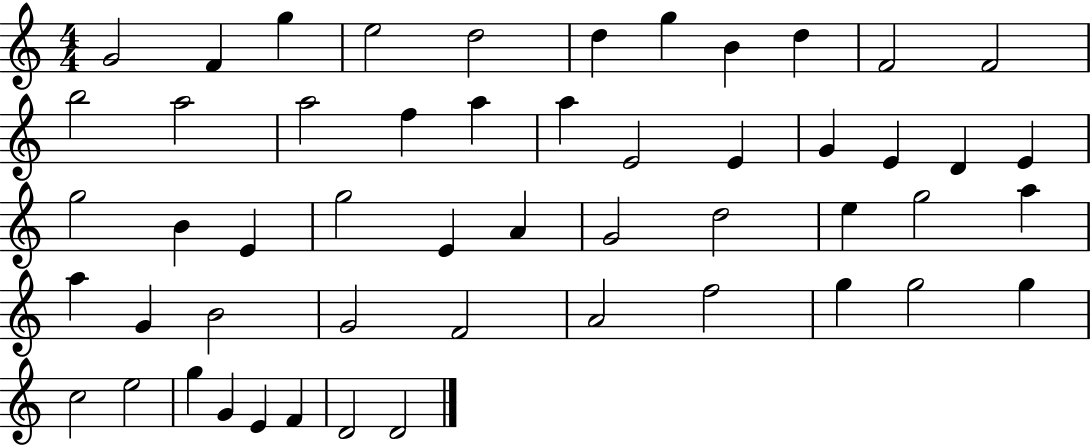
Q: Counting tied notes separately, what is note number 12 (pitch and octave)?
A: B5